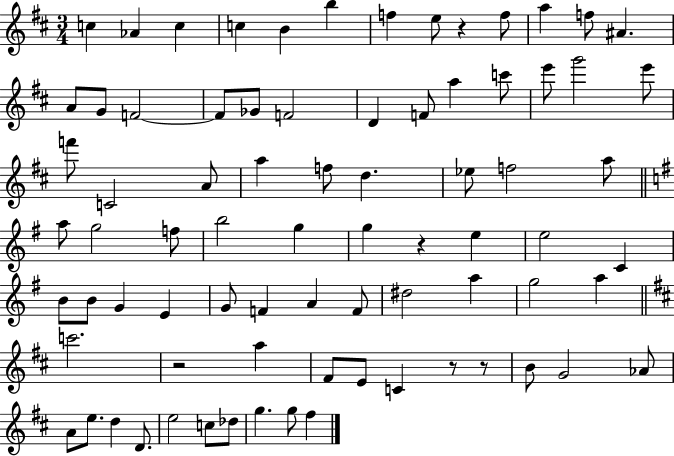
C5/q Ab4/q C5/q C5/q B4/q B5/q F5/q E5/e R/q F5/e A5/q F5/e A#4/q. A4/e G4/e F4/h F4/e Gb4/e F4/h D4/q F4/e A5/q C6/e E6/e G6/h E6/e F6/e C4/h A4/e A5/q F5/e D5/q. Eb5/e F5/h A5/e A5/e G5/h F5/e B5/h G5/q G5/q R/q E5/q E5/h C4/q B4/e B4/e G4/q E4/q G4/e F4/q A4/q F4/e D#5/h A5/q G5/h A5/q C6/h. R/h A5/q F#4/e E4/e C4/q R/e R/e B4/e G4/h Ab4/e A4/e E5/e. D5/q D4/e. E5/h C5/e Db5/e G5/q. G5/e F#5/q